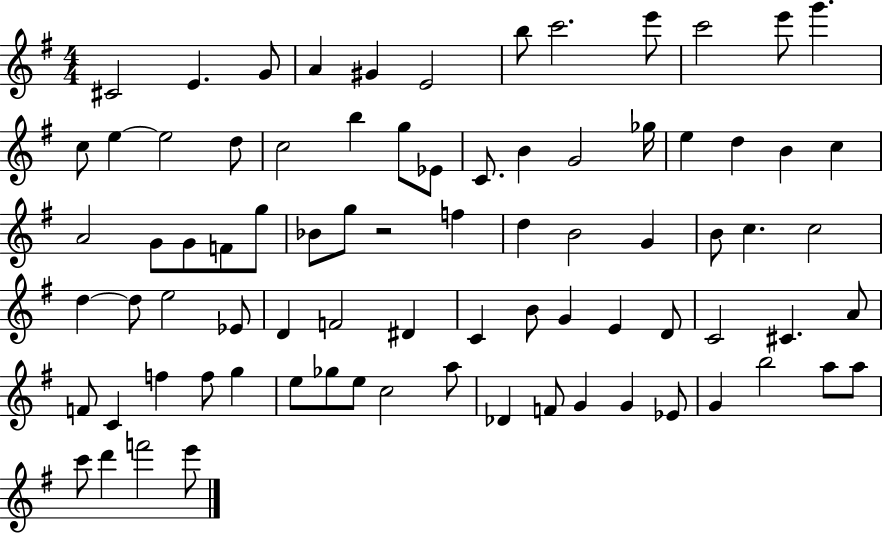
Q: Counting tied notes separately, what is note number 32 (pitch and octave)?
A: F4